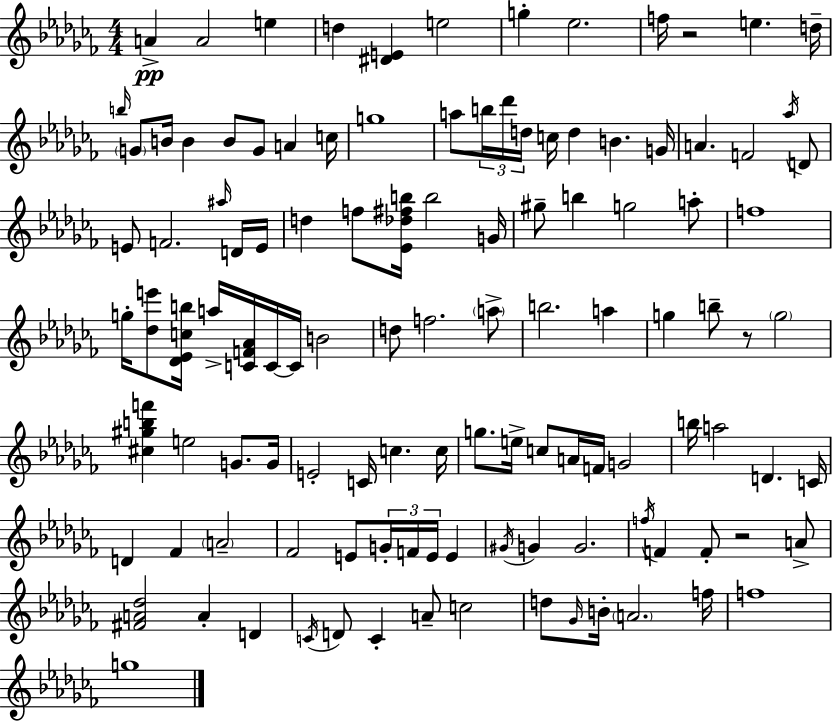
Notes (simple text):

A4/q A4/h E5/q D5/q [D#4,E4]/q E5/h G5/q Eb5/h. F5/s R/h E5/q. D5/s {B5/s} G4/e B4/s B4/q B4/e G4/e A4/q C5/s G5/w A5/e 3(B5/s Db6/s D5/s) C5/s D5/q B4/q. G4/s A4/q. F4/h {Ab5/s} D4/e E4/e F4/h. {A#5/s} D4/s E4/s D5/q F5/e [Eb4,Db5,F#5,B5]/s B5/h G4/s G#5/e B5/q G5/h A5/e F5/w G5/s [Db5,E6]/e [Db4,Eb4,C5,B5]/s A5/s [C4,F4,Ab4]/s C4/s C4/s B4/h D5/e F5/h. A5/e B5/h. A5/q G5/q B5/e R/e G5/h [C#5,G#5,B5,F6]/q E5/h G4/e. G4/s E4/h C4/s C5/q. C5/s G5/e. E5/s C5/e A4/s F4/s G4/h B5/s A5/h D4/q. C4/s D4/q Fb4/q A4/h Fb4/h E4/e 3(G4/s F4/s E4/s) E4/q {G#4/s} G4/q G4/h. {F5/s} F4/q F4/e R/h A4/e [F#4,A4,Db5]/h A4/q D4/q {C4/s} D4/e C4/q A4/e C5/h D5/e {Gb4/s} B4/s A4/h. F5/s F5/w G5/w